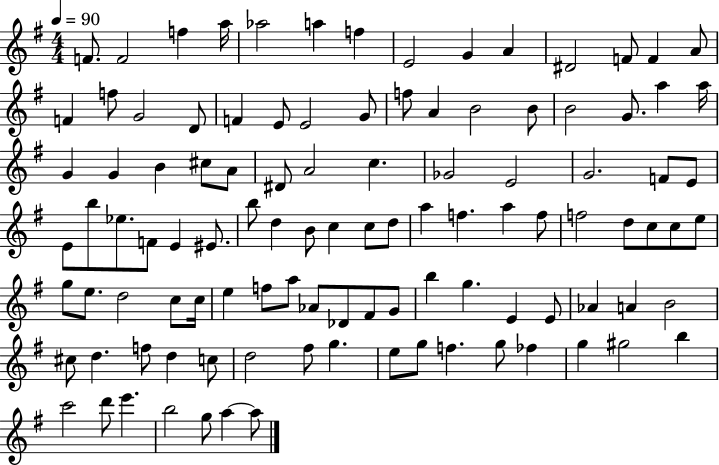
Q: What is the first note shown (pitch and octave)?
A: F4